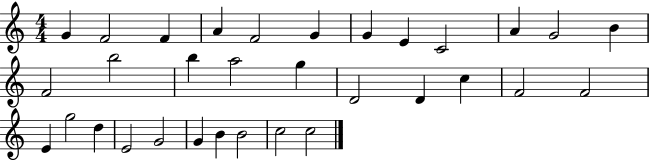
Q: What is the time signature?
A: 4/4